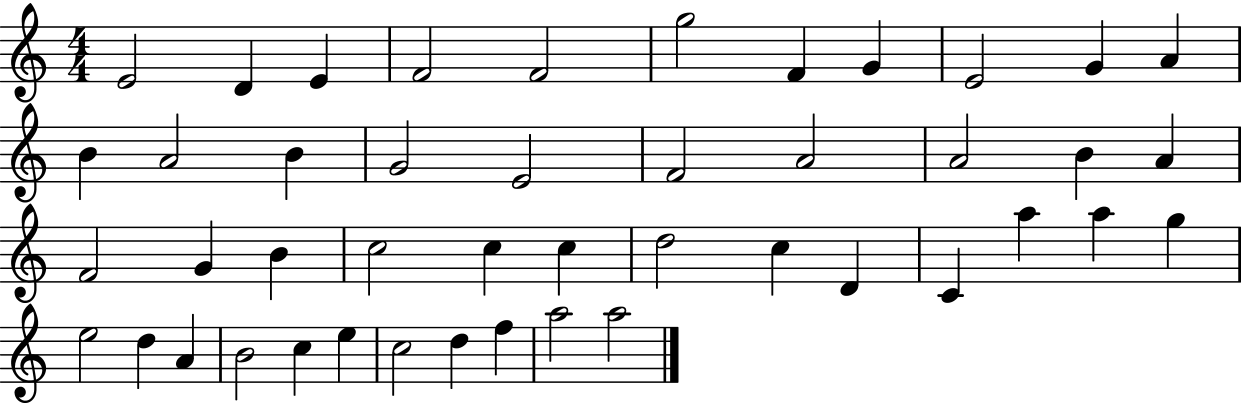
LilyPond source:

{
  \clef treble
  \numericTimeSignature
  \time 4/4
  \key c \major
  e'2 d'4 e'4 | f'2 f'2 | g''2 f'4 g'4 | e'2 g'4 a'4 | \break b'4 a'2 b'4 | g'2 e'2 | f'2 a'2 | a'2 b'4 a'4 | \break f'2 g'4 b'4 | c''2 c''4 c''4 | d''2 c''4 d'4 | c'4 a''4 a''4 g''4 | \break e''2 d''4 a'4 | b'2 c''4 e''4 | c''2 d''4 f''4 | a''2 a''2 | \break \bar "|."
}